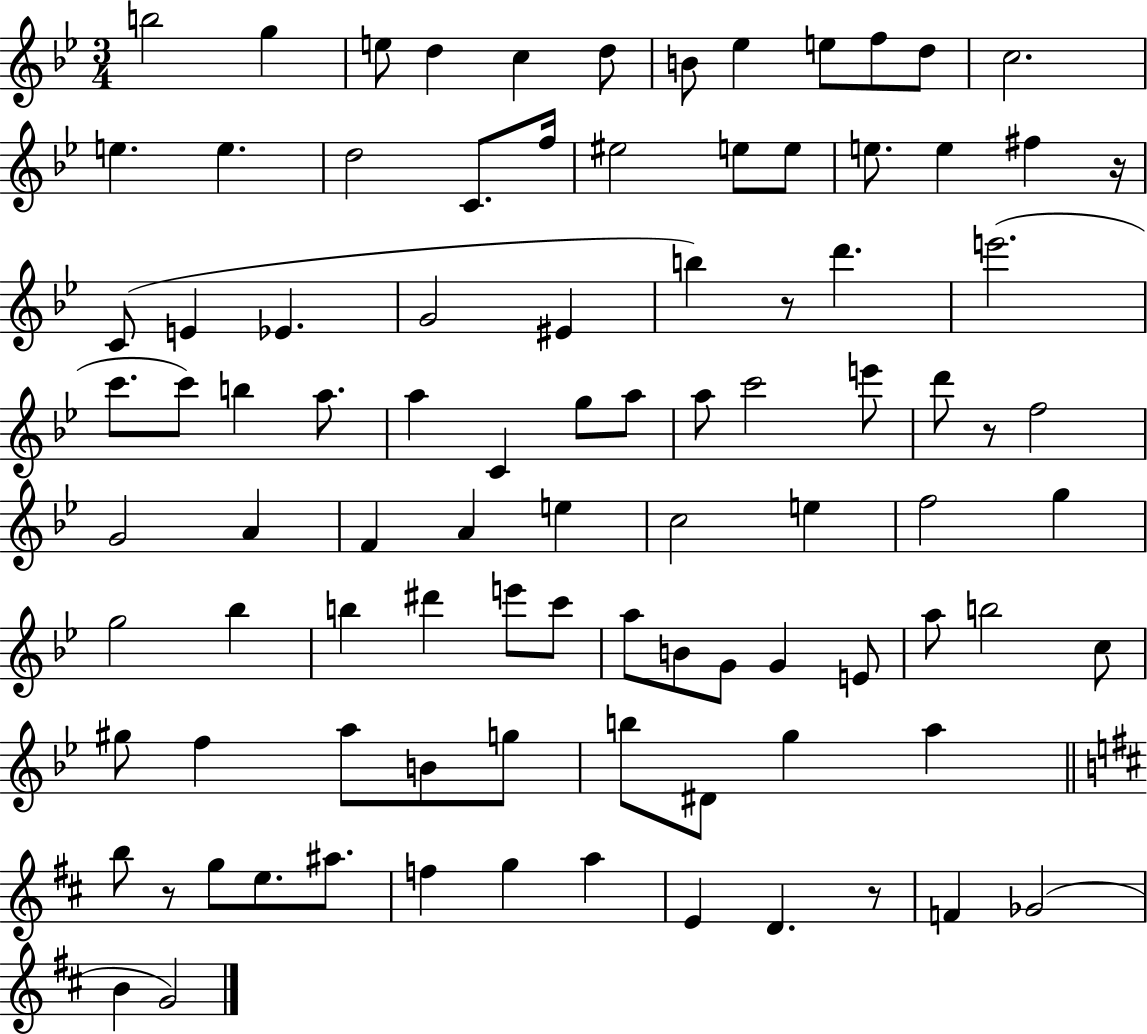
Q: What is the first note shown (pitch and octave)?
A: B5